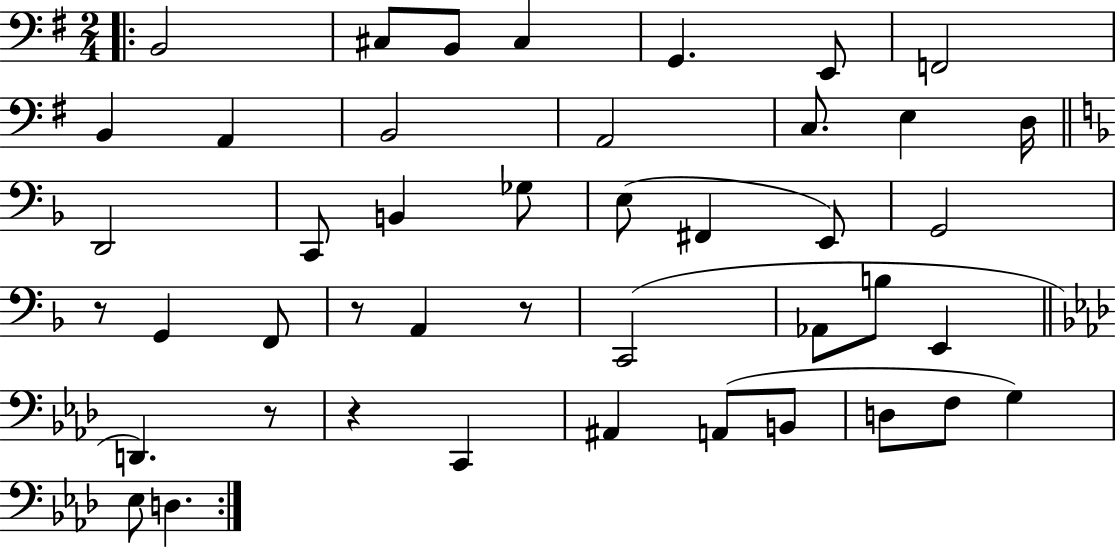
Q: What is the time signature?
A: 2/4